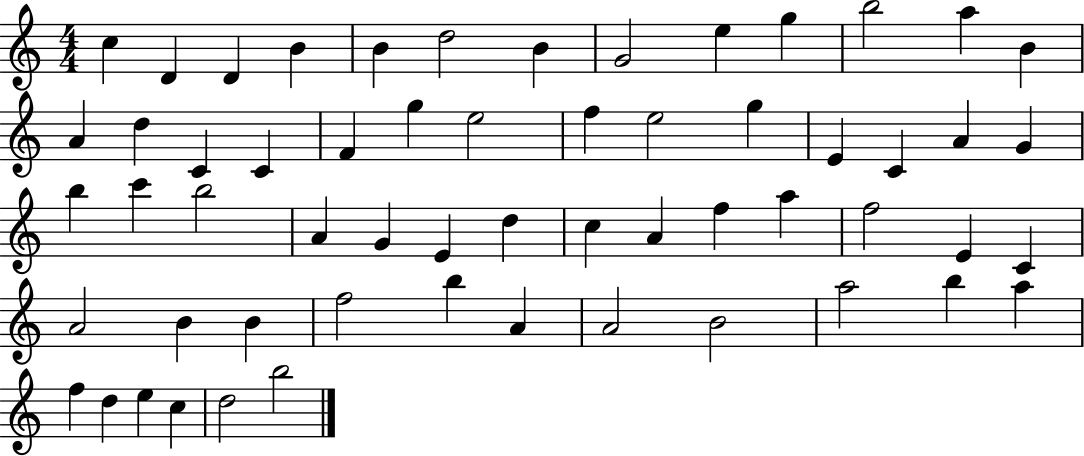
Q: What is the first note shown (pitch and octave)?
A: C5